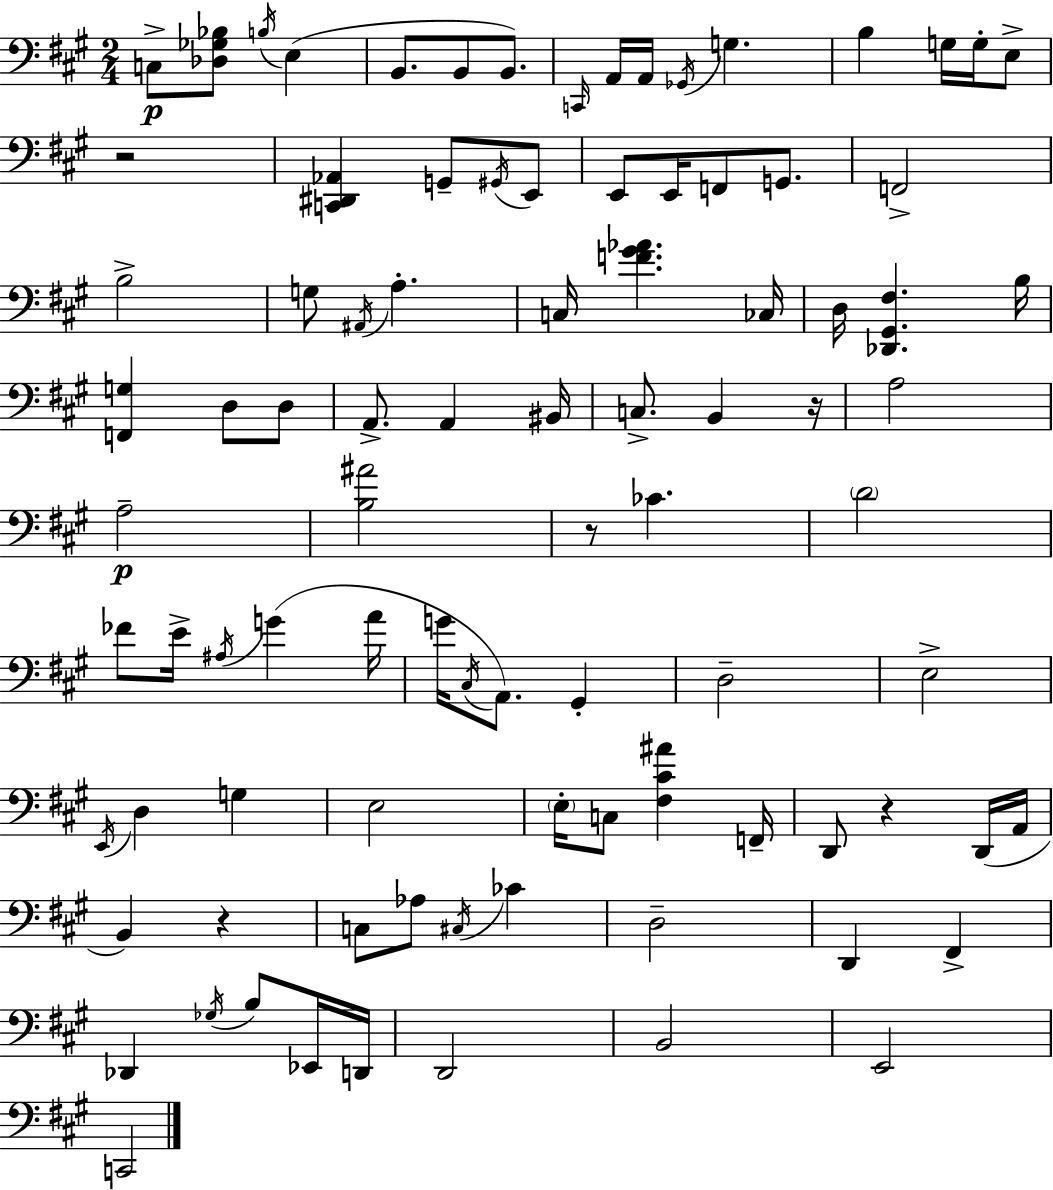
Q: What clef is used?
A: bass